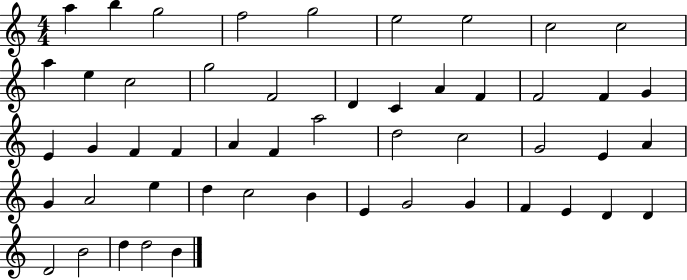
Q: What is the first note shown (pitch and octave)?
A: A5